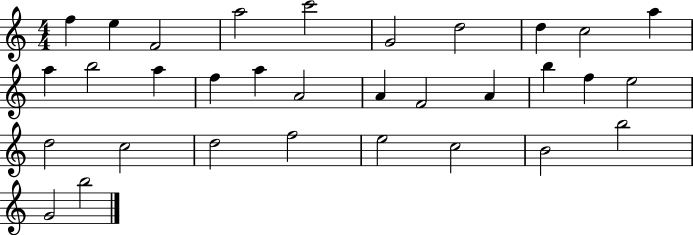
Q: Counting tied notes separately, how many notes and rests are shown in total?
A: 32